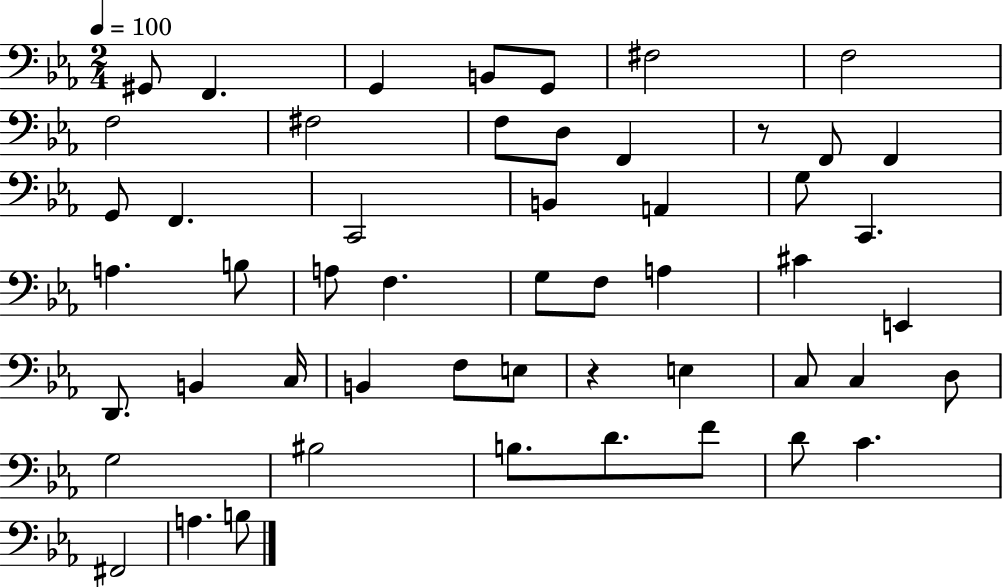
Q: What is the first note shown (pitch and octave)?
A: G#2